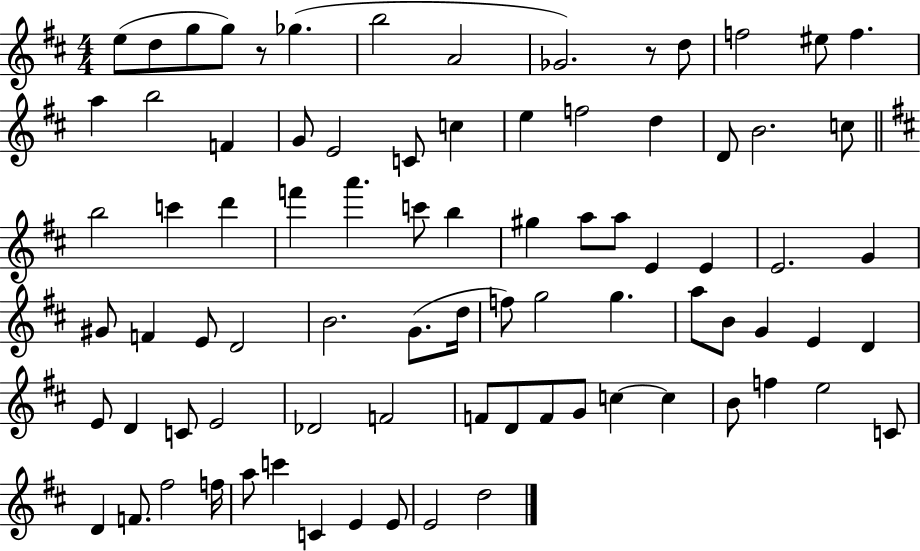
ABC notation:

X:1
T:
M:4/4
L:1/8
K:D
(e d g g) z (_g3 | b4 A4 | _G6) z d | =f4 ^e =f3 |
a2 b4 =F2 | G E4 =C =c2 | e2 =f4 d2 | D B6 =c ||
K:D
b4 =c'2 d'2 | =f'2 a'3 =c' b2 | ^g2 a a E2 E2 | E6 G2 |
^G =F2 E D4 | B6 (G3/2 d/2 | =f) g4 g3 | a B G2 E2 D2 |
E D2 =C E4 | _D4 =F4 | =F D =F G =c2- =c2 | B =f2 e4 =C |
D2 =F3/2 ^f4 =f/2 | a =c'2 =C2 E2 E | E4 d4 |]